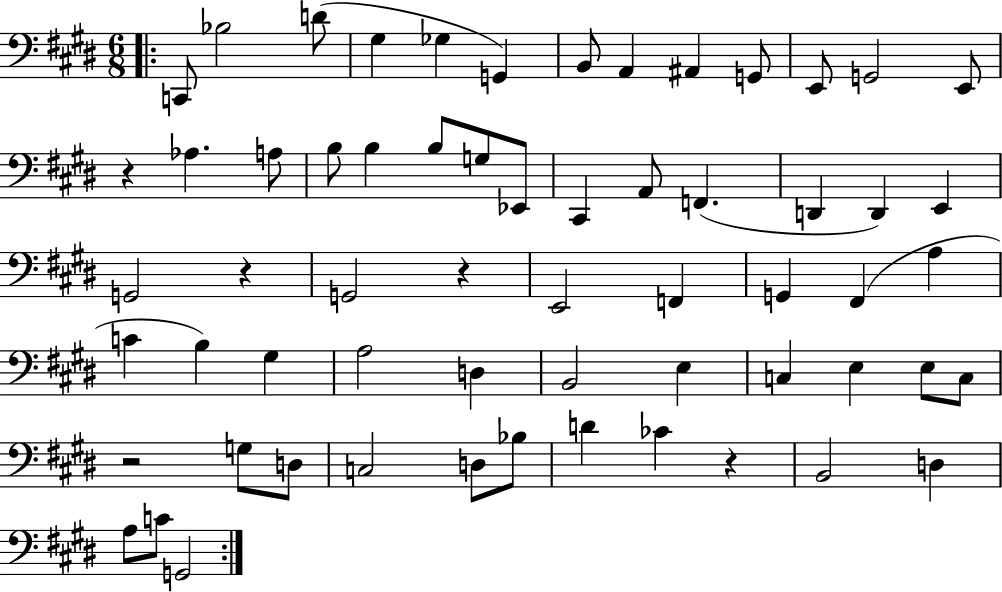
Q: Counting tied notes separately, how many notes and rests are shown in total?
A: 61